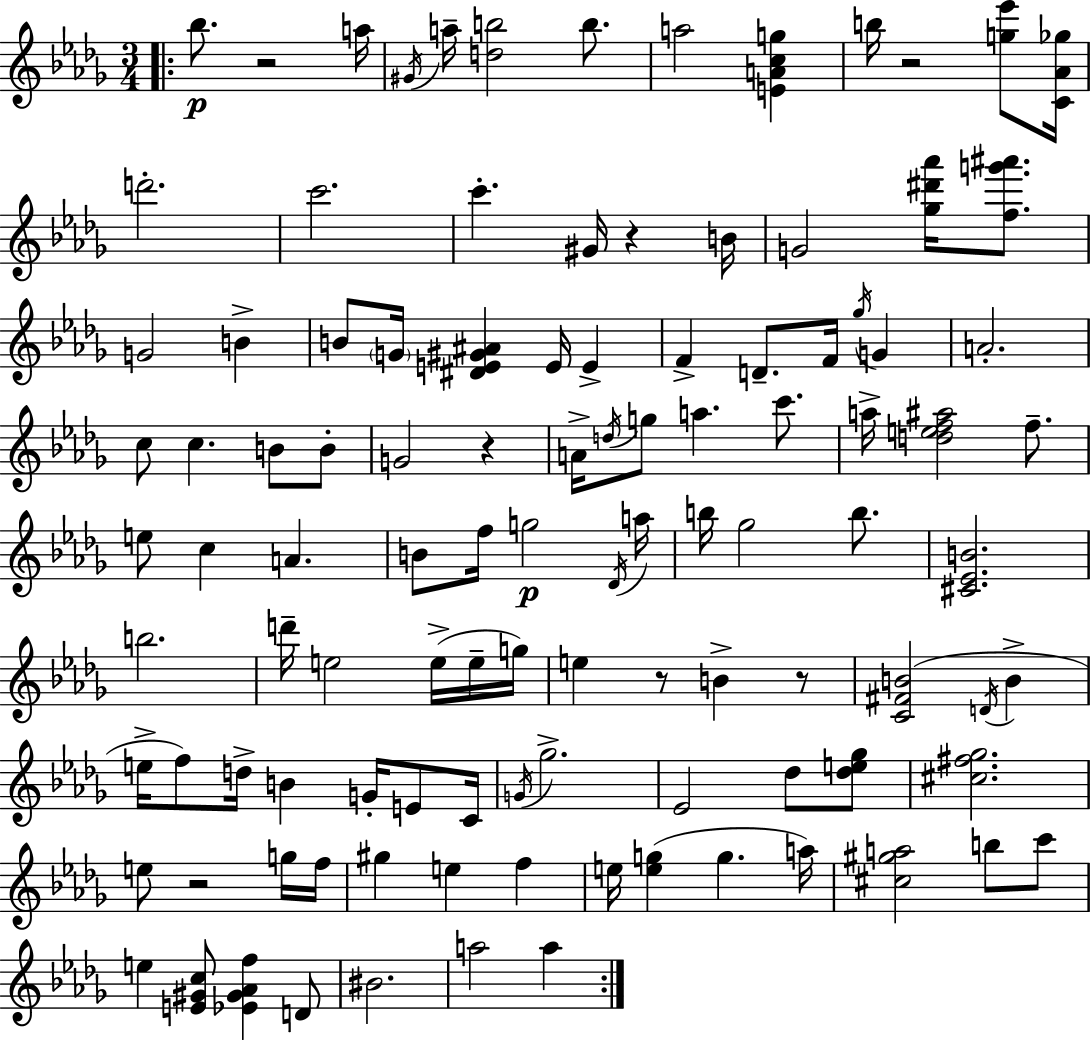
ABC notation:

X:1
T:
M:3/4
L:1/8
K:Bbm
|: !p!b3/2 z4 =a/2 | {/^G/2} !tenuto!=a/2 [=d=b]4 =b3/2 | =a4 [=E=Ac=g]2 | =b/2 z4 [=ge'] [CA_g]/2 |
.=d'6 | c'6 | .c'3 ^G/2 z2 =B/2 | =G4 [_g^d'a']/2 [f=g'^a']3/2 |
=G4 !accent!=B2 | =B =G/2 [^D=E^G^A]2 =E/2 !accent!=E2 | !accent!F2 !tenuto!=D3/2 F/2 {/g/2} =G2 | .=A6 |
c c3 =B .=B | =G4 z2 | !accent!=A/2 {/=d/2} =g =a3 c'3/2 | !accent!=a/2 [=d=ef^a]4 !tenuto!f3/2 |
=e c2 =A3 | =B f/2 !p!=g4 {/D/2} =a/2 | =b/2 g4 =b3/2 | [^CE=B]6 |
=b6 | !tenuto!=d'/2 =e4 (!accent!=e/2 !tenuto!=e/2 =g/2) | =e2 z !accent!=B2 z | ([C^F=B]4 {/=D/2} !accent!=B2 |
!accent!=e/2 f) !accent!=d/2 =B2 .=G/2 =E C/2 | {/=G/2} !accent!_g6 | E4 d [d=eg] | [^c^fg]6 |
=e z4 =g/2 f/2 | ^g2 =e2 f2 | =e/2 ([=e=g]2 =g3 =a/2) | [^c^g=a]4 =b =c' |
=e2 [=E^Gc] [_E^GAf]2 =D | ^B6 | =a4 =a2 :|